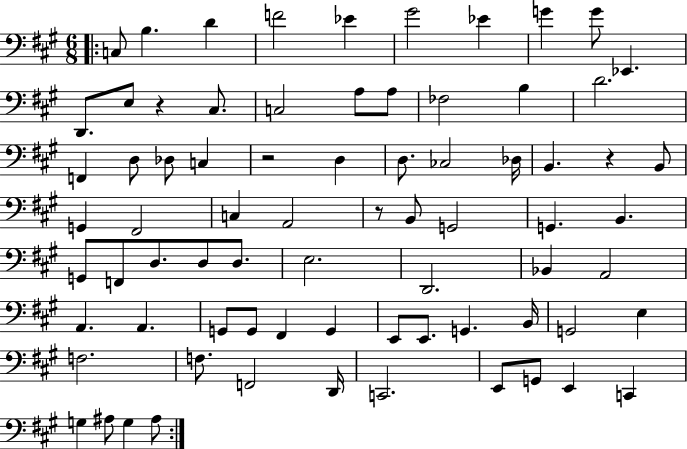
C3/e B3/q. D4/q F4/h Eb4/q G#4/h Eb4/q G4/q G4/e Eb2/q. D2/e. E3/e R/q C#3/e. C3/h A3/e A3/e Fb3/h B3/q D4/h. F2/q D3/e Db3/e C3/q R/h D3/q D3/e. Cb3/h Db3/s B2/q. R/q B2/e G2/q F#2/h C3/q A2/h R/e B2/e G2/h G2/q. B2/q. G2/e F2/e D3/e. D3/e D3/e. E3/h. D2/h. Bb2/q A2/h A2/q. A2/q. G2/e G2/e F#2/q G2/q E2/e E2/e. G2/q. B2/s G2/h E3/q F3/h. F3/e. F2/h D2/s C2/h. E2/e G2/e E2/q C2/q G3/q A#3/e G3/q A#3/e